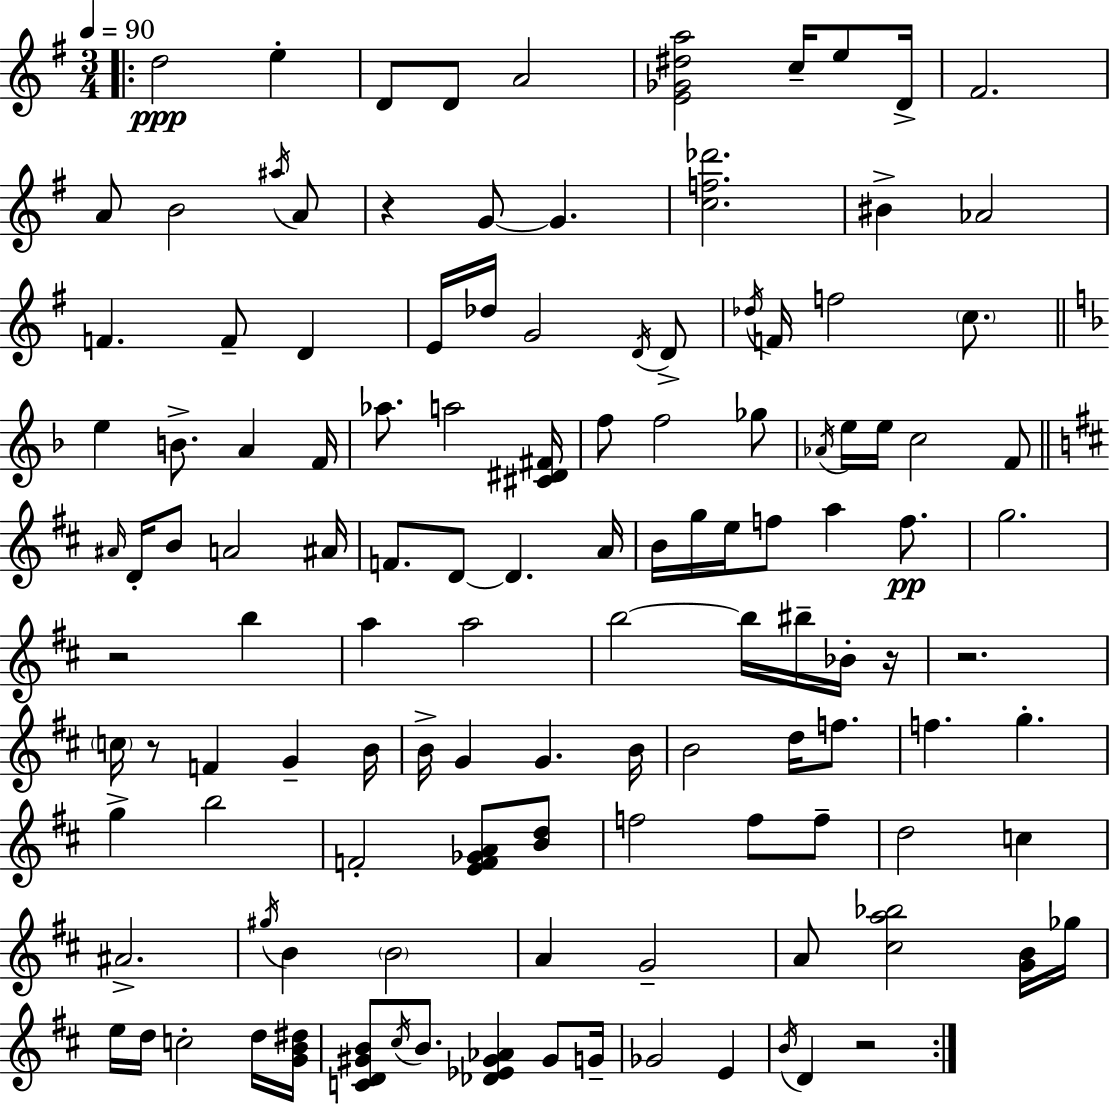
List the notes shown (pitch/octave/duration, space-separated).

D5/h E5/q D4/e D4/e A4/h [E4,Gb4,D#5,A5]/h C5/s E5/e D4/s F#4/h. A4/e B4/h {A#5/s} A4/e R/q G4/e G4/q. [C5,F5,Db6]/h. B#4/q Ab4/h F4/q. F4/e D4/q E4/s Db5/s G4/h {D4/s} D4/e {Db5/s} F4/s F5/h C5/e. E5/q B4/e. A4/q F4/s Ab5/e. A5/h [C#4,D#4,F#4]/s F5/e F5/h Gb5/e {Ab4/s} E5/s E5/s C5/h F4/e {A#4/s} D4/s B4/e A4/h A#4/s F4/e. D4/e D4/q. A4/s B4/s G5/s E5/s F5/e A5/q F5/e. G5/h. R/h B5/q A5/q A5/h B5/h B5/s B#5/s Bb4/s R/s R/h. C5/s R/e F4/q G4/q B4/s B4/s G4/q G4/q. B4/s B4/h D5/s F5/e. F5/q. G5/q. G5/q B5/h F4/h [E4,F4,Gb4,A4]/e [B4,D5]/e F5/h F5/e F5/e D5/h C5/q A#4/h. {G#5/s} B4/q B4/h A4/q G4/h A4/e [C#5,A5,Bb5]/h [G4,B4]/s Gb5/s E5/s D5/s C5/h D5/s [G4,B4,D#5]/s [C4,D4,G#4,B4]/e {C#5/s} B4/e. [Db4,Eb4,G#4,Ab4]/q G#4/e G4/s Gb4/h E4/q {B4/s} D4/q R/h